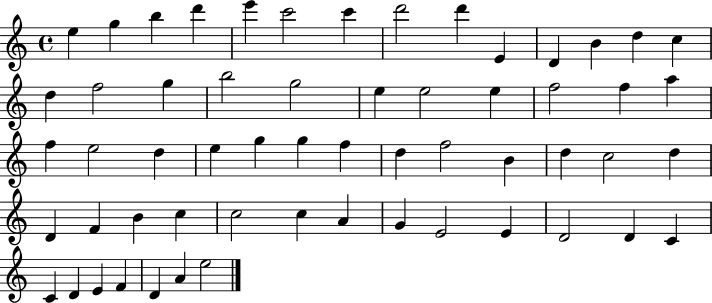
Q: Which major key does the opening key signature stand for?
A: C major